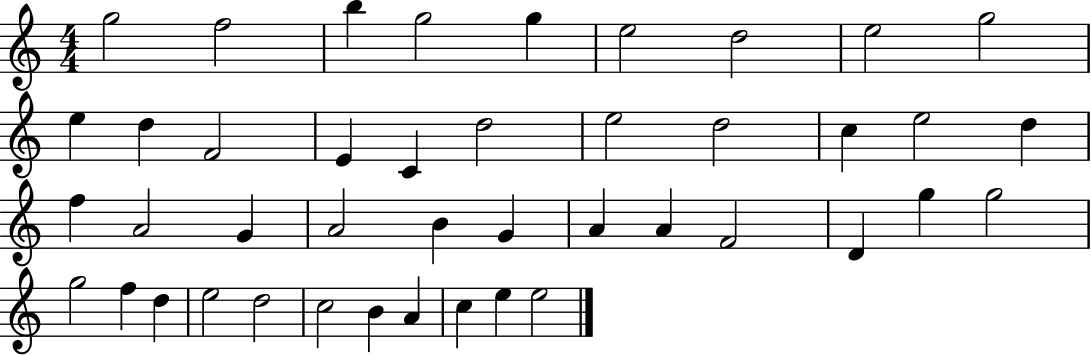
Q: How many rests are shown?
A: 0